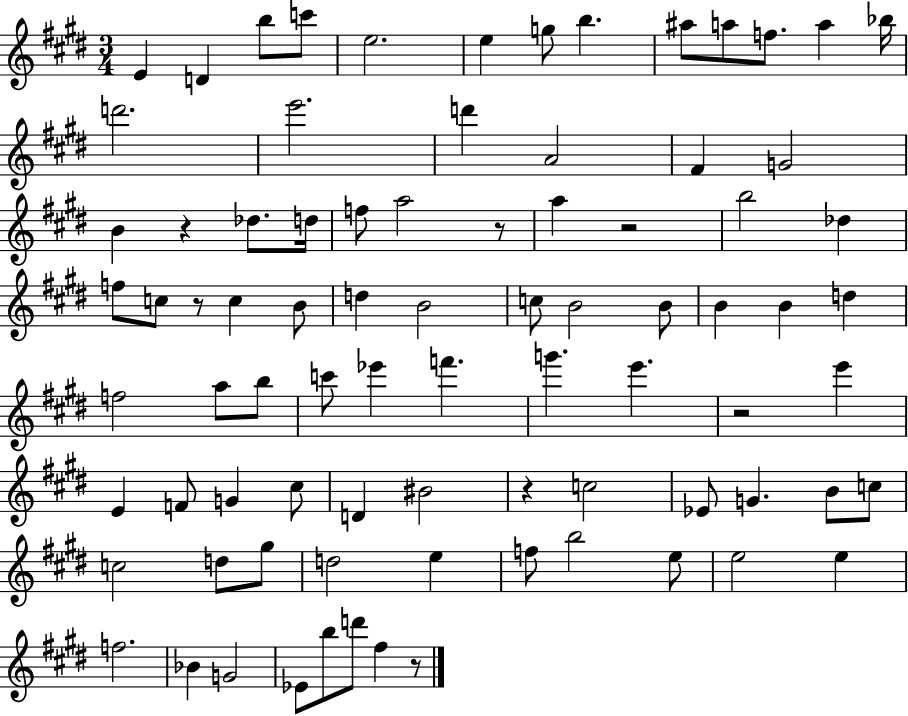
X:1
T:
M:3/4
L:1/8
K:E
E2 =D2 b =c' | e6 | e2 =g b3 | ^a =a =f3/2 =a2 _b/2 |
=d'6 | e'6 | =d'2 A4 | F2 =G4 |
B2 z2 _d3/2 =d/2 | =f a4 z | a2 z4 | b4 _d2 |
=f =c z =c2 B | =d2 B4 | =c B4 B | B2 B2 =d2 |
=f4 a b | =c' _e'2 =f'3 | =g'3 e'3 | z4 e'2 |
E2 =F =G2 c | =D2 ^B4 | z2 =c4 | _E =G3 B =c |
=c4 =d g | =d4 e2 | =f b4 e | e4 e2 |
=f6 | _B2 =G4 | _E b =d' f2 z |]